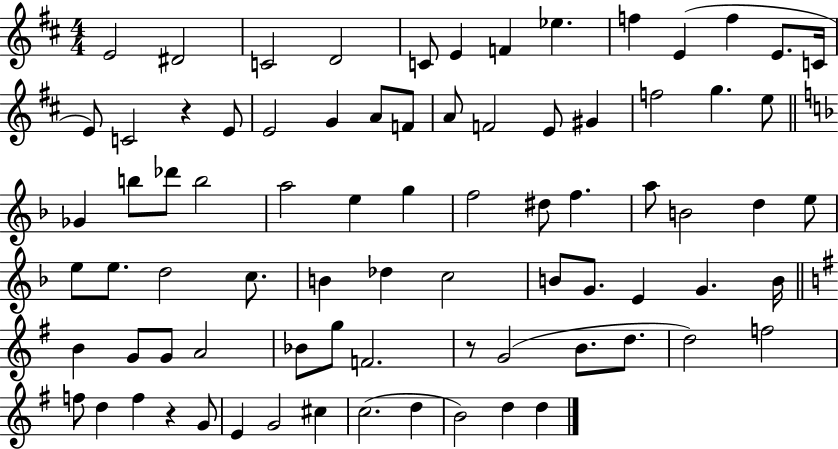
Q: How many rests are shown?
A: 3